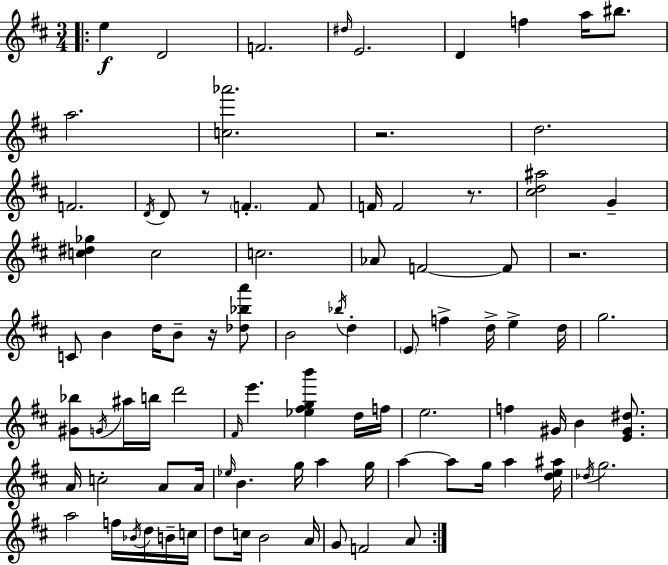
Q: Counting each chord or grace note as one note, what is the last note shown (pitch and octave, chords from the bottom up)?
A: A4